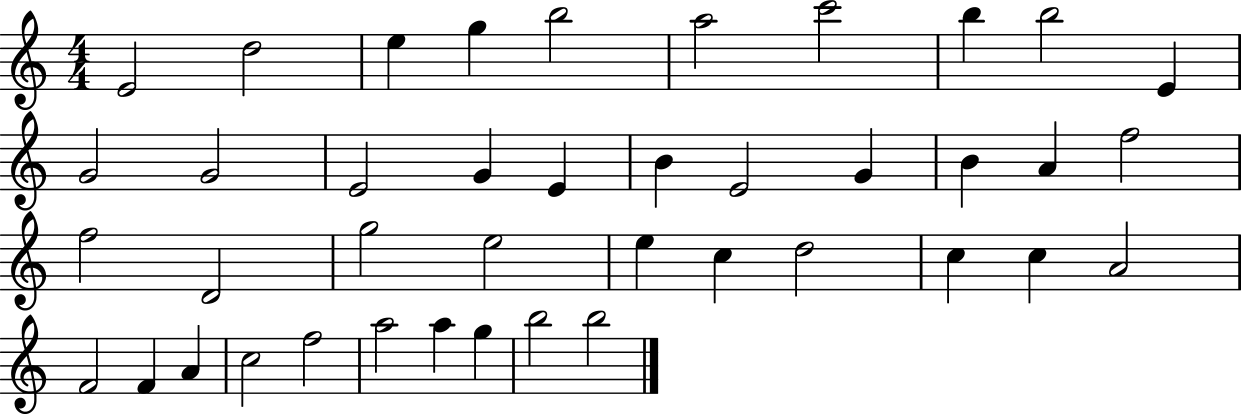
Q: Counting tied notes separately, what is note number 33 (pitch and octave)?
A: F4